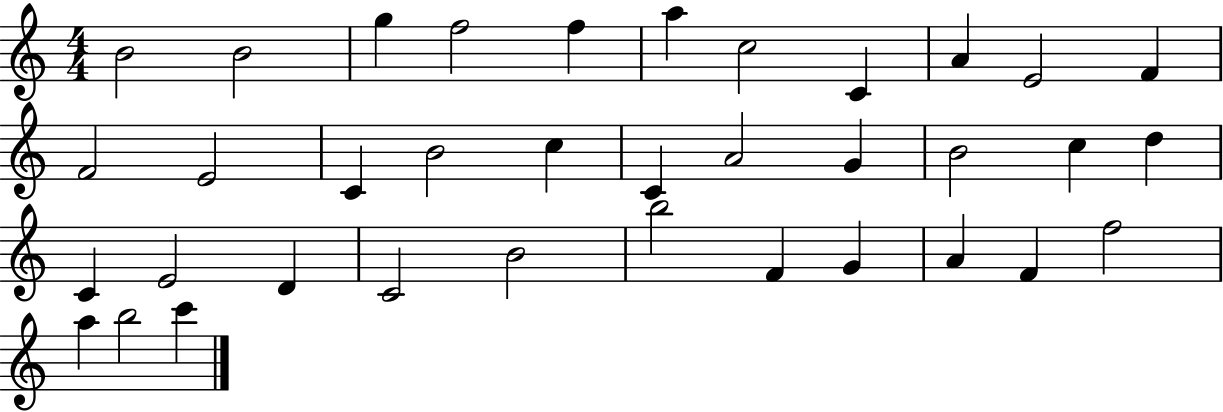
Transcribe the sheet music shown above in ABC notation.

X:1
T:
M:4/4
L:1/8
K:C
B4 B4 | g2 f4 f2 | a2 c4 C2 | A2 E4 F2 |
F4 E4 | C2 B4 c2 | C2 A4 G2 | B4 c2 d2 |
C2 E4 D2 | C4 B4 | b4 F2 G2 | A2 F2 f4 |
a2 b4 c'2 |]